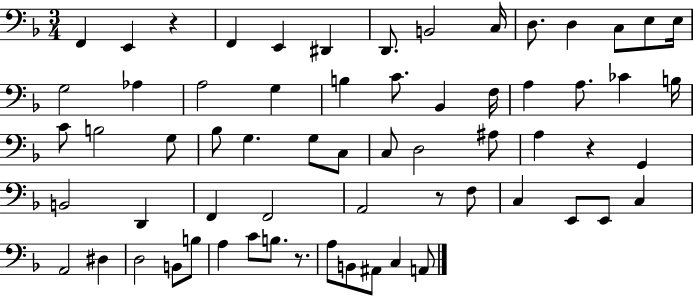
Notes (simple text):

F2/q E2/q R/q F2/q E2/q D#2/q D2/e. B2/h C3/s D3/e. D3/q C3/e E3/e E3/s G3/h Ab3/q A3/h G3/q B3/q C4/e. Bb2/q F3/s A3/q A3/e. Cb4/q B3/s C4/e B3/h G3/e Bb3/e G3/q. G3/e C3/e C3/e D3/h A#3/e A3/q R/q G2/q B2/h D2/q F2/q F2/h A2/h R/e F3/e C3/q E2/e E2/e C3/q A2/h D#3/q D3/h B2/e B3/e A3/q C4/e B3/e. R/e. A3/e B2/e A#2/e C3/q A2/e